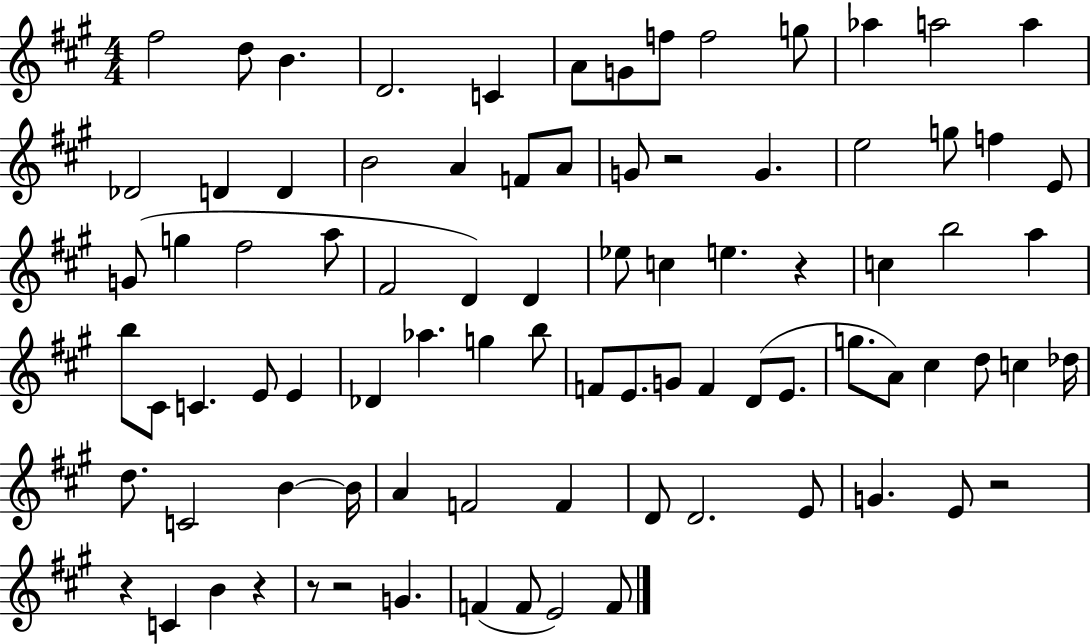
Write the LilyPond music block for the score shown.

{
  \clef treble
  \numericTimeSignature
  \time 4/4
  \key a \major
  fis''2 d''8 b'4. | d'2. c'4 | a'8 g'8 f''8 f''2 g''8 | aes''4 a''2 a''4 | \break des'2 d'4 d'4 | b'2 a'4 f'8 a'8 | g'8 r2 g'4. | e''2 g''8 f''4 e'8 | \break g'8( g''4 fis''2 a''8 | fis'2 d'4) d'4 | ees''8 c''4 e''4. r4 | c''4 b''2 a''4 | \break b''8 cis'8 c'4. e'8 e'4 | des'4 aes''4. g''4 b''8 | f'8 e'8. g'8 f'4 d'8( e'8. | g''8. a'8) cis''4 d''8 c''4 des''16 | \break d''8. c'2 b'4~ b'16 | a'4 f'2 f'4 | d'8 d'2. e'8 | g'4. e'8 r2 | \break r4 c'4 b'4 r4 | r8 r2 g'4. | f'4( f'8 e'2) f'8 | \bar "|."
}